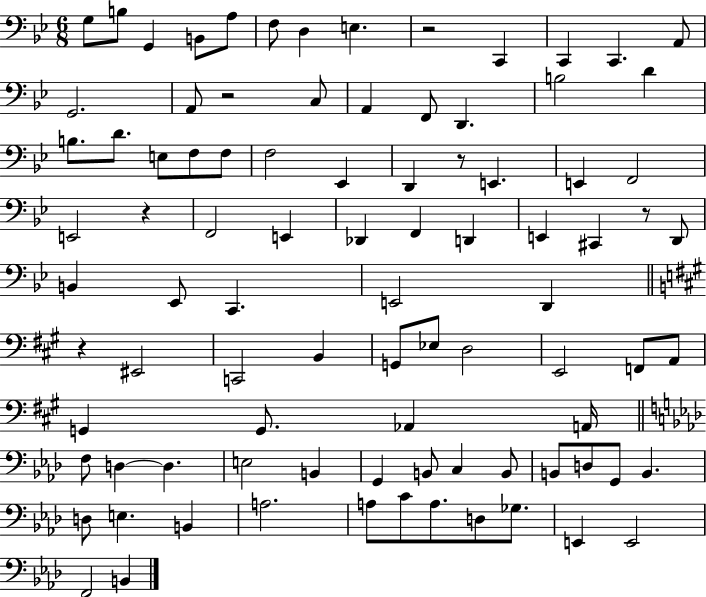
G3/e B3/e G2/q B2/e A3/e F3/e D3/q E3/q. R/h C2/q C2/q C2/q. A2/e G2/h. A2/e R/h C3/e A2/q F2/e D2/q. B3/h D4/q B3/e. D4/e. E3/e F3/e F3/e F3/h Eb2/q D2/q R/e E2/q. E2/q F2/h E2/h R/q F2/h E2/q Db2/q F2/q D2/q E2/q C#2/q R/e D2/e B2/q Eb2/e C2/q. E2/h D2/q R/q E#2/h C2/h B2/q G2/e Eb3/e D3/h E2/h F2/e A2/e G2/q G2/e. Ab2/q A2/s F3/e D3/q D3/q. E3/h B2/q G2/q B2/e C3/q B2/e B2/e D3/e G2/e B2/q. D3/e E3/q. B2/q A3/h. A3/e C4/e A3/e. D3/e Gb3/e. E2/q E2/h F2/h B2/q